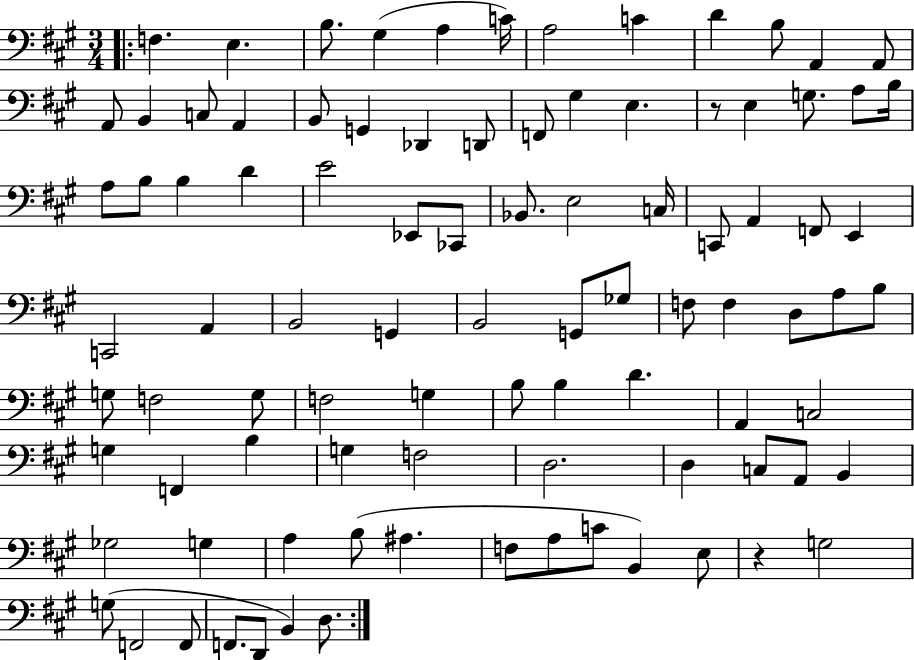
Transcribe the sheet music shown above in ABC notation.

X:1
T:
M:3/4
L:1/8
K:A clef=bass
|: =F,3 E,3 | B,3/2 (G,2 A,2 =C/2) | A,4 =C2 | D2 B, A,,2 A,, |
A,, B,,2 =C, A,,2 | B,, =G,,2 _D,,2 =D,, | =F,, G,2 E,3 | z E,2 =G,3/2 A, B,/2 |
A, B, B,2 D2 | E4 _E,, _C,, | _B,,3/2 E,4 =C,/2 | =C,, A,,2 =F,, E,,2 |
=C,,4 A,,2 | B,,4 =G,,2 | B,,4 =G,, _G, | =F, =F,2 D, A, B, |
=G, =F,4 =G, | =F,4 =G,2 | B, B,2 D3 | A,,2 =C,4 |
=G,2 =F,,2 B,2 | =G,2 =F,4 | D,6 | D,2 =C, A,, B,,2 |
_G,4 =G,2 | A,2 (B, ^A,3 | =F, A, =C B,,2) E, | z2 =G,4 |
(=G, =F,,4 =F,, | =F,,3/2 D,, B,,2) D,3/2 :|